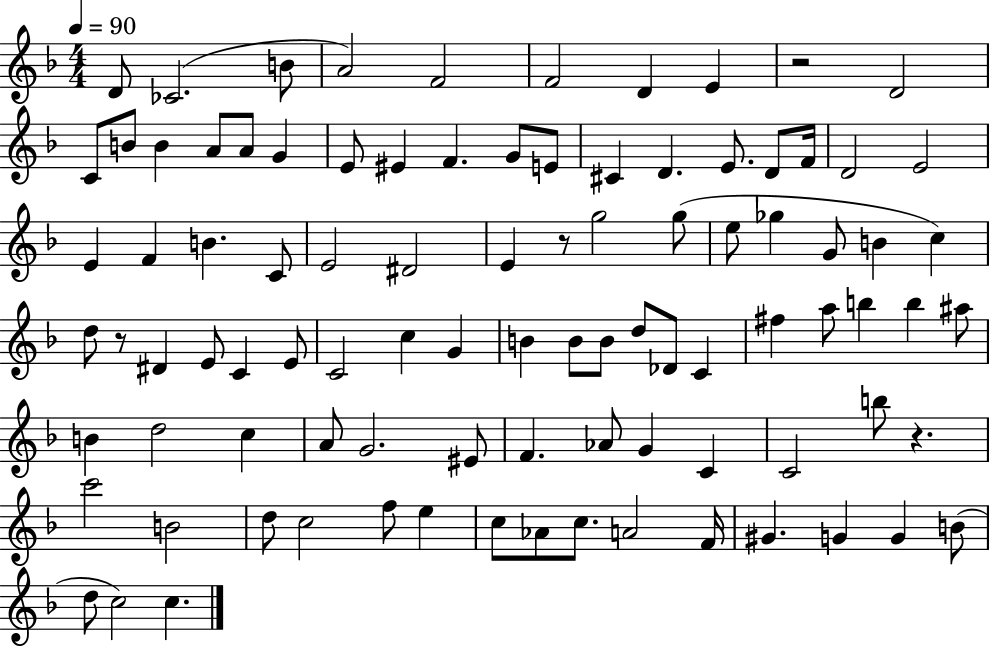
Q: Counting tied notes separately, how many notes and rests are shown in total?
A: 94